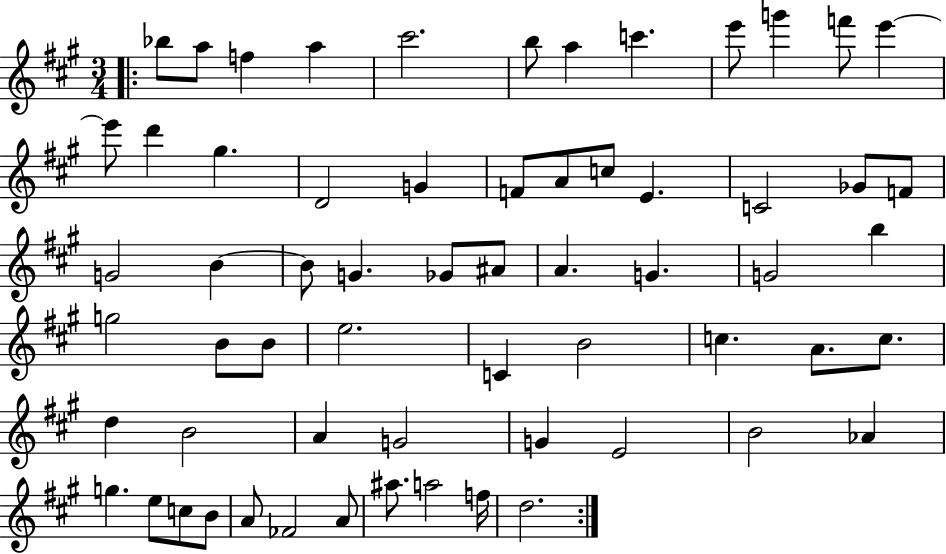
Bb5/e A5/e F5/q A5/q C#6/h. B5/e A5/q C6/q. E6/e G6/q F6/e E6/q E6/e D6/q G#5/q. D4/h G4/q F4/e A4/e C5/e E4/q. C4/h Gb4/e F4/e G4/h B4/q B4/e G4/q. Gb4/e A#4/e A4/q. G4/q. G4/h B5/q G5/h B4/e B4/e E5/h. C4/q B4/h C5/q. A4/e. C5/e. D5/q B4/h A4/q G4/h G4/q E4/h B4/h Ab4/q G5/q. E5/e C5/e B4/e A4/e Fb4/h A4/e A#5/e. A5/h F5/s D5/h.